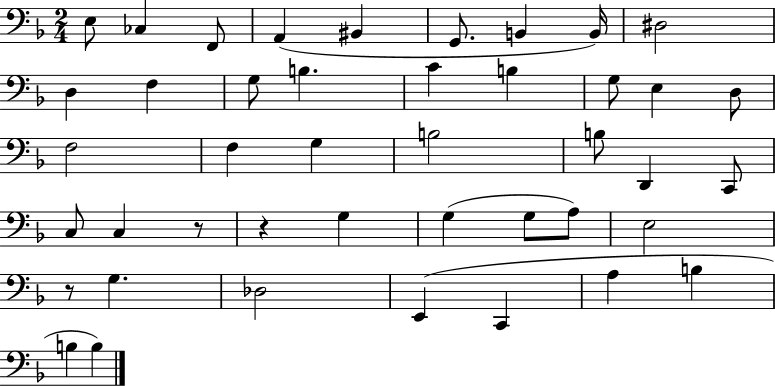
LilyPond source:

{
  \clef bass
  \numericTimeSignature
  \time 2/4
  \key f \major
  e8 ces4 f,8 | a,4( bis,4 | g,8. b,4 b,16) | dis2 | \break d4 f4 | g8 b4. | c'4 b4 | g8 e4 d8 | \break f2 | f4 g4 | b2 | b8 d,4 c,8 | \break c8 c4 r8 | r4 g4 | g4( g8 a8) | e2 | \break r8 g4. | des2 | e,4( c,4 | a4 b4 | \break b4 b4) | \bar "|."
}